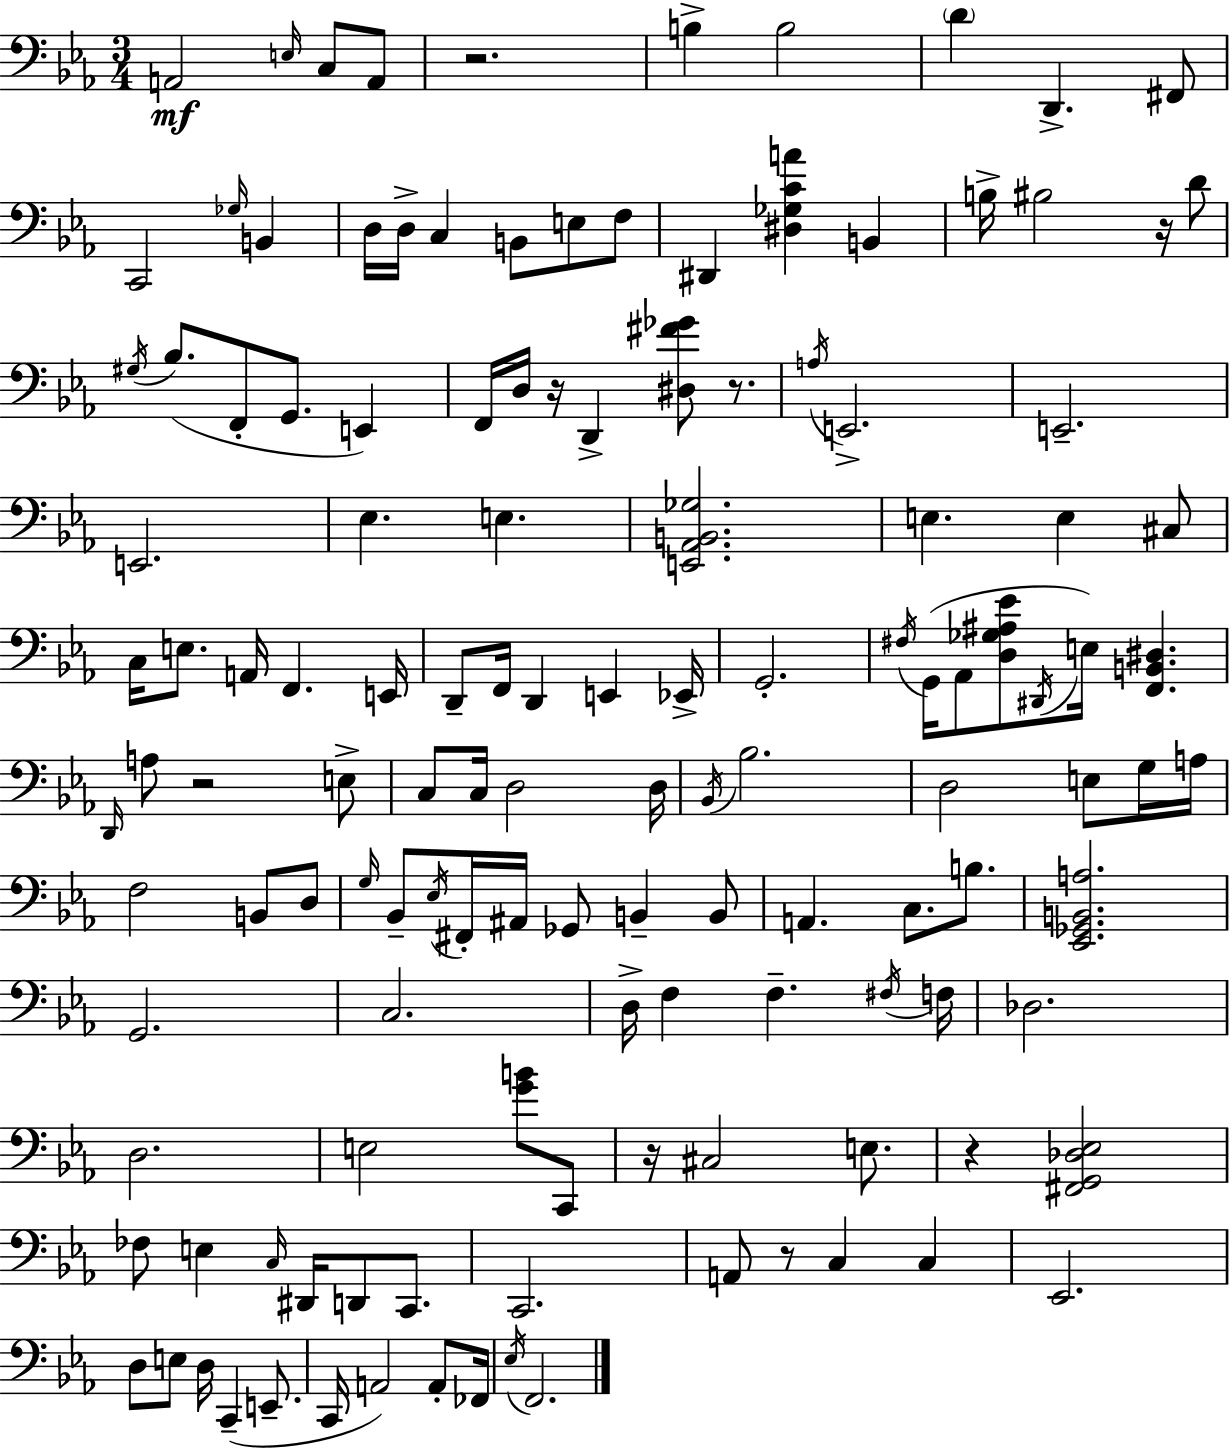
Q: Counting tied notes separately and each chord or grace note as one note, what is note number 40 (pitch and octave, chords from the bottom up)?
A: [E2,Ab2,B2,Gb3]